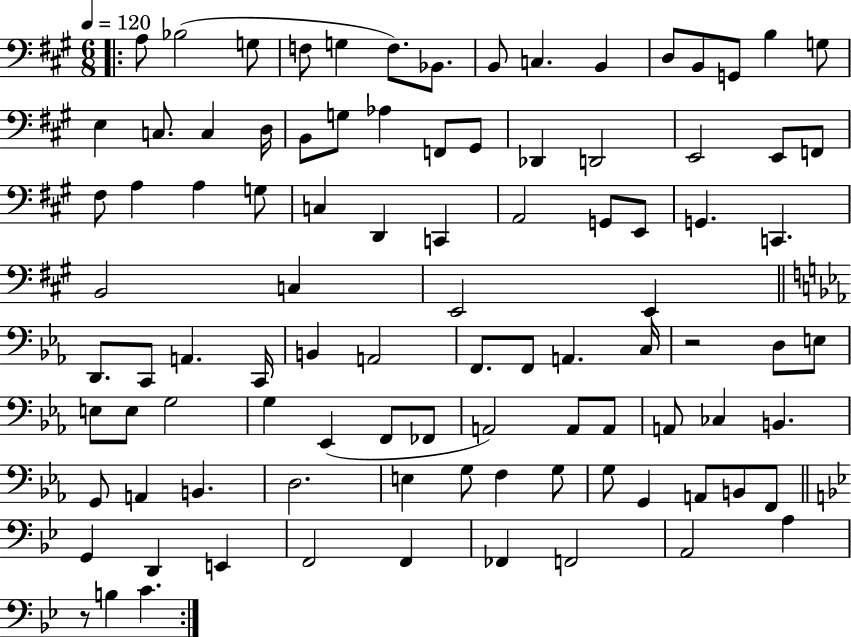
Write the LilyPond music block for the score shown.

{
  \clef bass
  \numericTimeSignature
  \time 6/8
  \key a \major
  \tempo 4 = 120
  \repeat volta 2 { \bar ".|:" a8 bes2( g8 | f8 g4 f8.) bes,8. | b,8 c4. b,4 | d8 b,8 g,8 b4 g8 | \break e4 c8. c4 d16 | b,8 g8 aes4 f,8 gis,8 | des,4 d,2 | e,2 e,8 f,8 | \break fis8 a4 a4 g8 | c4 d,4 c,4 | a,2 g,8 e,8 | g,4. c,4. | \break b,2 c4 | e,2 e,4 | \bar "||" \break \key c \minor d,8. c,8 a,4. c,16 | b,4 a,2 | f,8. f,8 a,4. c16 | r2 d8 e8 | \break e8 e8 g2 | g4 ees,4( f,8 fes,8 | a,2) a,8 a,8 | a,8 ces4 b,4. | \break g,8 a,4 b,4. | d2. | e4 g8 f4 g8 | g8 g,4 a,8 b,8 f,8 | \break \bar "||" \break \key bes \major g,4 d,4 e,4 | f,2 f,4 | fes,4 f,2 | a,2 a4 | \break r8 b4 c'4. | }
}